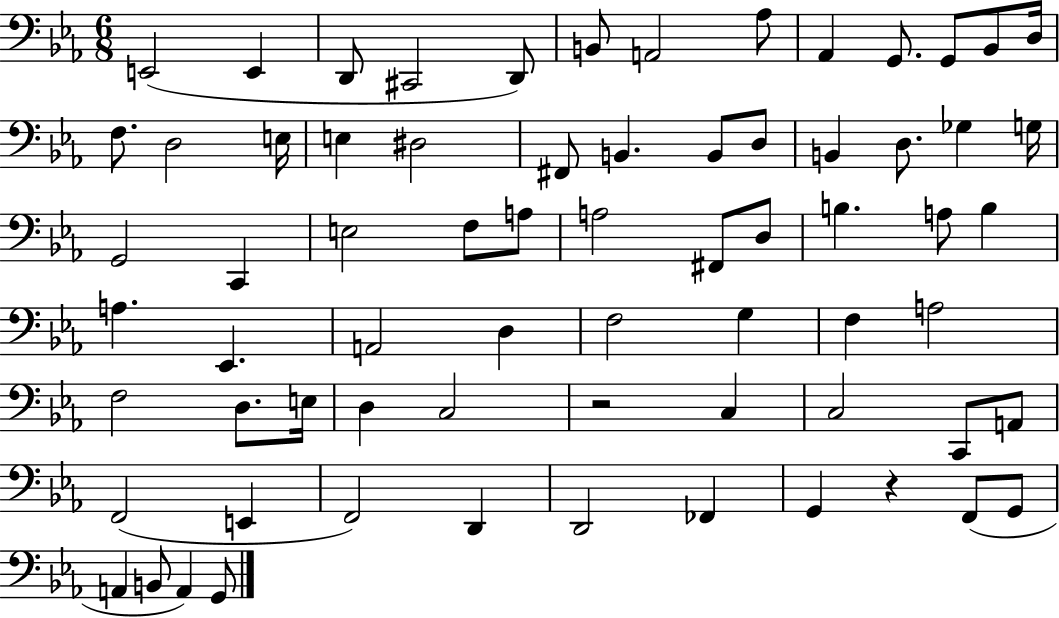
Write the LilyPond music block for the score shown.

{
  \clef bass
  \numericTimeSignature
  \time 6/8
  \key ees \major
  e,2( e,4 | d,8 cis,2 d,8) | b,8 a,2 aes8 | aes,4 g,8. g,8 bes,8 d16 | \break f8. d2 e16 | e4 dis2 | fis,8 b,4. b,8 d8 | b,4 d8. ges4 g16 | \break g,2 c,4 | e2 f8 a8 | a2 fis,8 d8 | b4. a8 b4 | \break a4. ees,4. | a,2 d4 | f2 g4 | f4 a2 | \break f2 d8. e16 | d4 c2 | r2 c4 | c2 c,8 a,8 | \break f,2( e,4 | f,2) d,4 | d,2 fes,4 | g,4 r4 f,8( g,8 | \break a,4 b,8 a,4) g,8 | \bar "|."
}